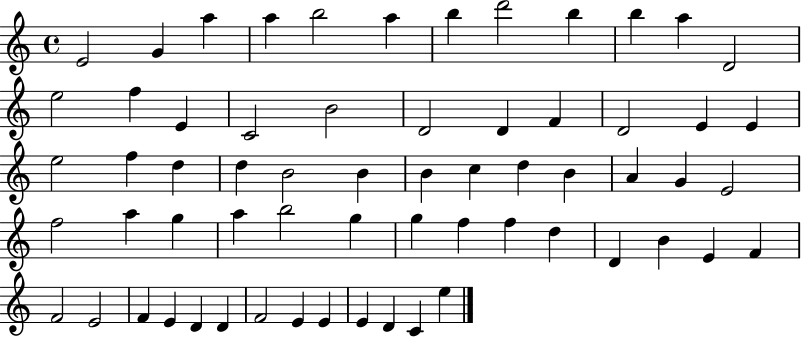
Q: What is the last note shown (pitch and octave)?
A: E5